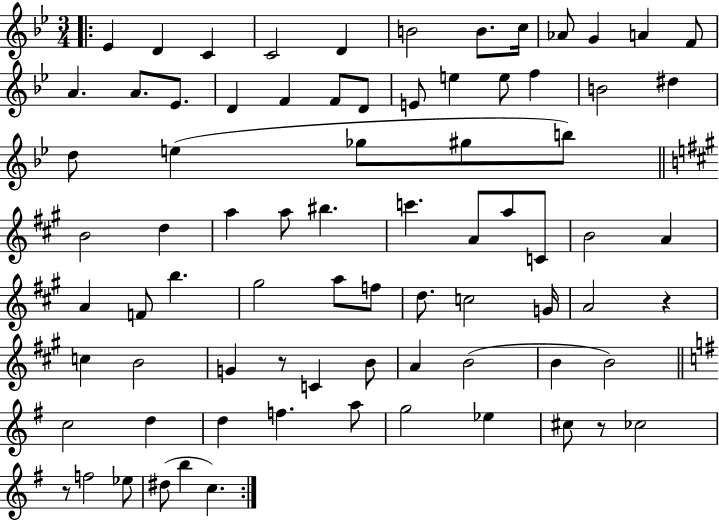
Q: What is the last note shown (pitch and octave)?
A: C5